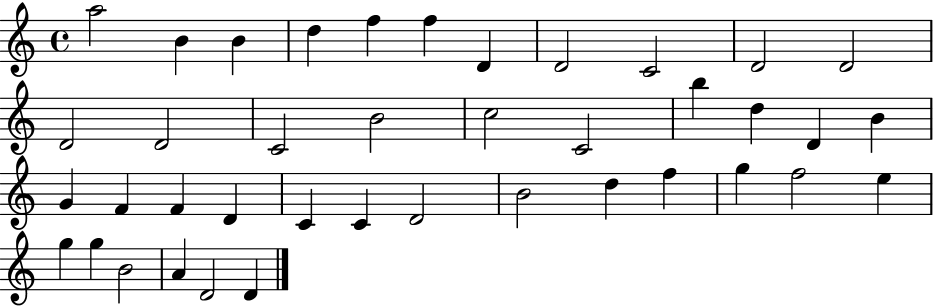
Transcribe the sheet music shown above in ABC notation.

X:1
T:
M:C
L:1/8
K:C
a4 B2 B2 | d2 f2 f2 D2 | D4 C4 | D4 D4 |
D4 D4 | C4 B4 | c4 C4 | b2 d2 D2 B2 |
G2 F2 F2 D2 | C2 C2 D4 | B4 d2 f2 | g2 f4 e2 |
g2 g2 B4 | A2 D4 D2 |]